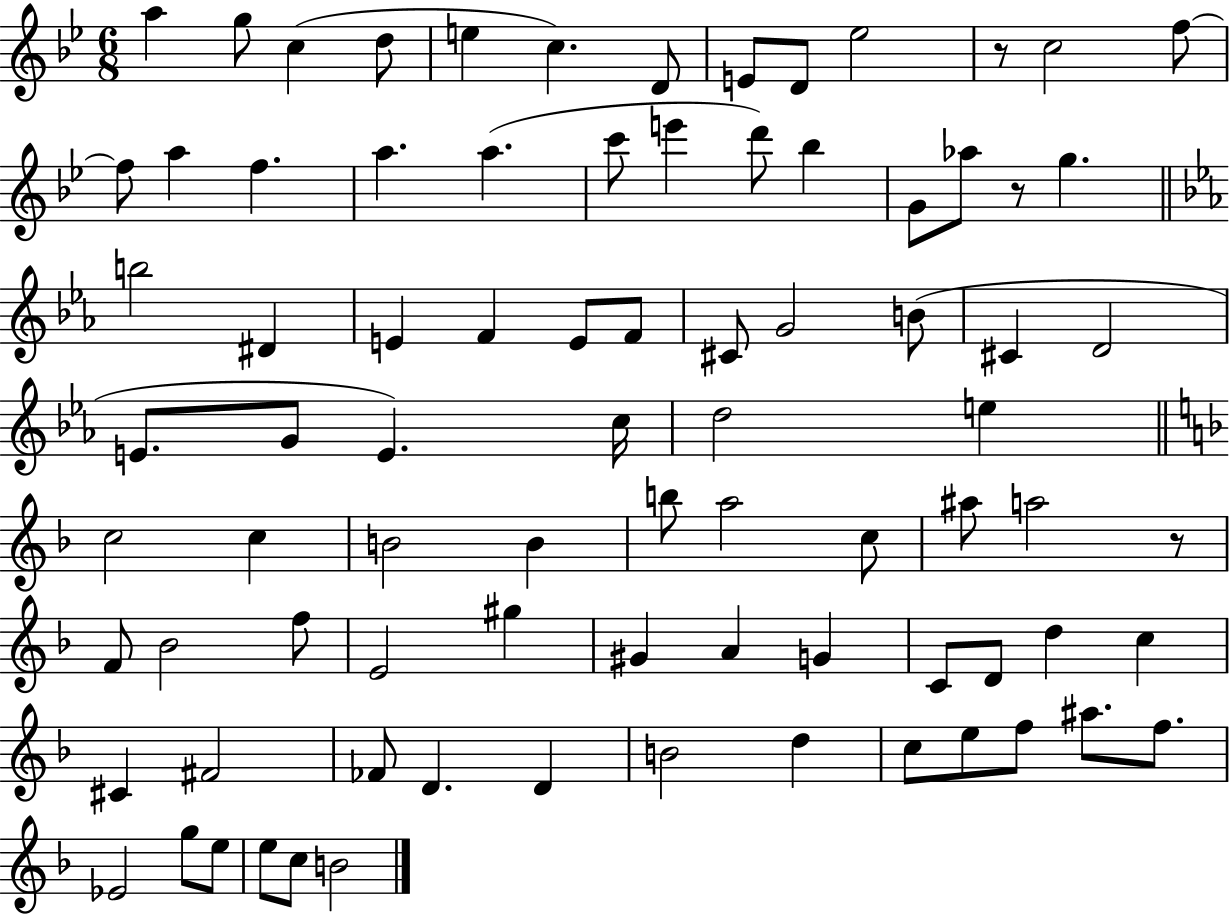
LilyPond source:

{
  \clef treble
  \numericTimeSignature
  \time 6/8
  \key bes \major
  a''4 g''8 c''4( d''8 | e''4 c''4.) d'8 | e'8 d'8 ees''2 | r8 c''2 f''8~ | \break f''8 a''4 f''4. | a''4. a''4.( | c'''8 e'''4 d'''8) bes''4 | g'8 aes''8 r8 g''4. | \break \bar "||" \break \key ees \major b''2 dis'4 | e'4 f'4 e'8 f'8 | cis'8 g'2 b'8( | cis'4 d'2 | \break e'8. g'8 e'4.) c''16 | d''2 e''4 | \bar "||" \break \key f \major c''2 c''4 | b'2 b'4 | b''8 a''2 c''8 | ais''8 a''2 r8 | \break f'8 bes'2 f''8 | e'2 gis''4 | gis'4 a'4 g'4 | c'8 d'8 d''4 c''4 | \break cis'4 fis'2 | fes'8 d'4. d'4 | b'2 d''4 | c''8 e''8 f''8 ais''8. f''8. | \break ees'2 g''8 e''8 | e''8 c''8 b'2 | \bar "|."
}